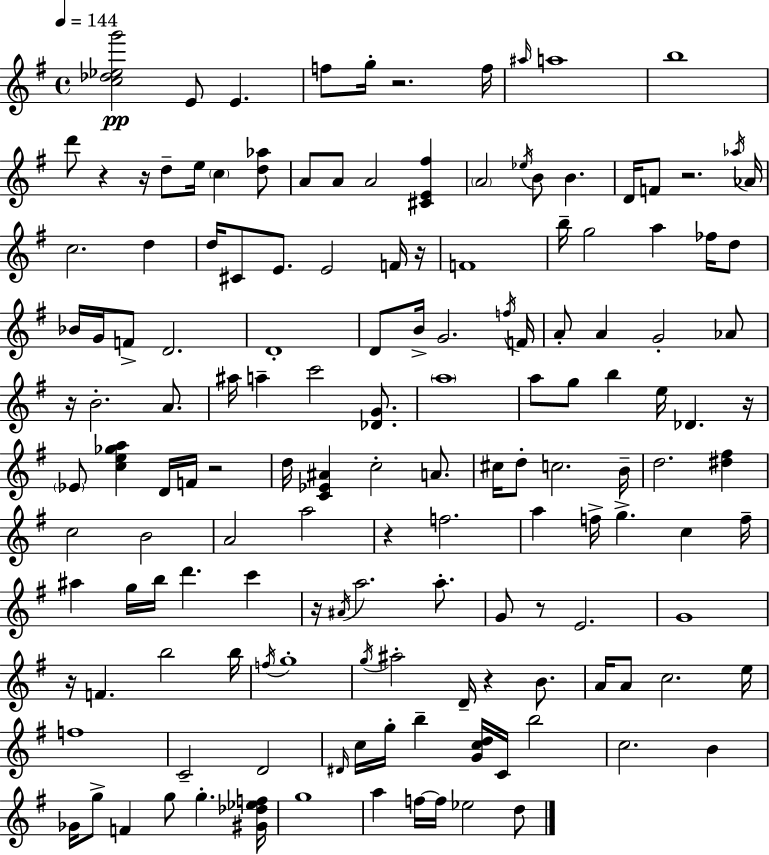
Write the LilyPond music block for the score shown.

{
  \clef treble
  \time 4/4
  \defaultTimeSignature
  \key g \major
  \tempo 4 = 144
  <c'' des'' ees'' g'''>2\pp e'8 e'4. | f''8 g''16-. r2. f''16 | \grace { ais''16 } a''1 | b''1 | \break d'''8 r4 r16 d''8-- e''16 \parenthesize c''4 <d'' aes''>8 | a'8 a'8 a'2 <cis' e' fis''>4 | \parenthesize a'2 \acciaccatura { ees''16 } b'8 b'4. | d'16 f'8 r2. \acciaccatura { aes''16 } aes'16 | \break c''2. d''4 | d''16 cis'8 e'8. e'2 f'16 r16 | f'1 | b''16-- g''2 a''4 fes''16 d''8 | \break bes'16 g'16 f'8-> d'2. | d'1-. | d'8 b'16-> g'2. \acciaccatura { f''16 } f'16 | a'8-. a'4 g'2-. aes'8 | \break r16 b'2.-. a'8. | ais''16 a''4-- c'''2 <des' g'>8. | \parenthesize a''1 | a''8 g''8 b''4 e''16 des'4. r16 | \break \parenthesize ees'8 <c'' e'' ges'' a''>4 d'16 f'16 r2 | d''16 <c' ees' ais'>4 c''2-. a'8. | cis''16 d''8-. c''2. b'16-- | d''2. <dis'' fis''>4 | \break c''2 b'2 | a'2 a''2 | r4 f''2. | a''4 f''16-> g''4.-> c''4 f''16-- | \break ais''4 g''16 b''16 d'''4. c'''4 | r16 \acciaccatura { ais'16 } a''2. a''8.-. | g'8 r8 e'2. | g'1 | \break r16 f'4. b''2 b''16 | \acciaccatura { f''16 } g''1-. | \acciaccatura { g''16 } ais''2-. d'16-- r4 b'8. | a'16 a'8 c''2. e''16 | \break f''1 | c'2-- d'2 | \grace { dis'16 } c''16 g''16-. b''4-- <g' c'' d''>16 c'16 b''2 | c''2. b'4 | \break ges'16 g''8-> f'4 g''8 g''4.-. <gis' des'' ees'' f''>16 | g''1 | a''4 f''16~ f''16 ees''2 d''8 | \bar "|."
}